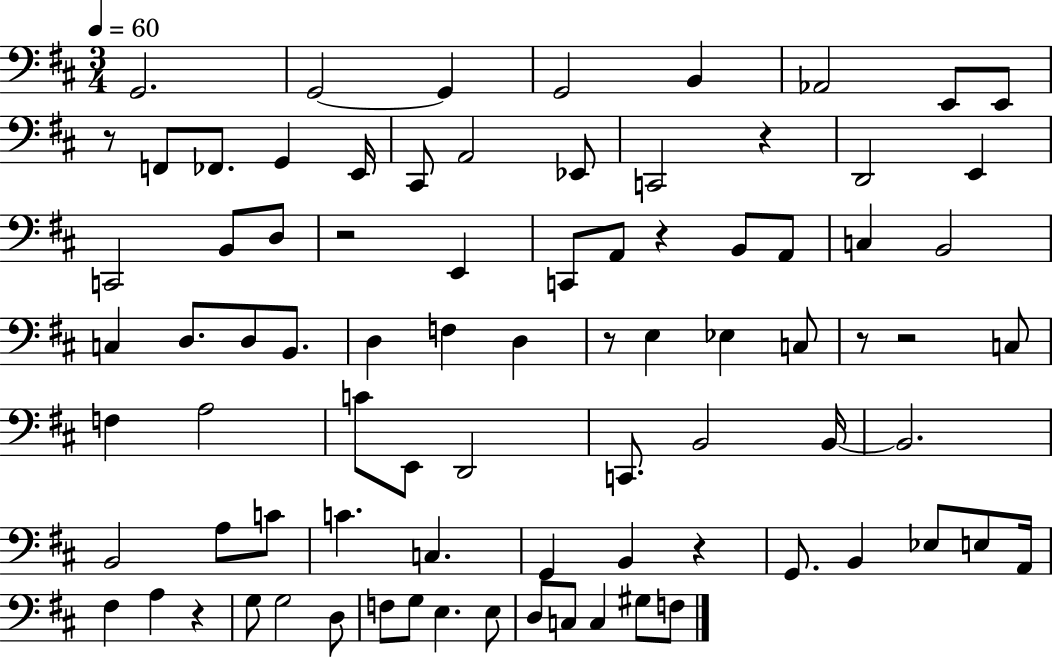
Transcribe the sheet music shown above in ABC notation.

X:1
T:
M:3/4
L:1/8
Q:1/4=60
K:D clef=bass
G,,6 | G,,4- G,,2 | G,,4 B,,2 | _A,,4 E,, E,, |
z =F,, _F,,3/2 G,,2 E,,/2 | C,, A,,4 _E,, | =C,,4 z2 | D,,4 E,,2 |
=C,,4 B,, D, | z4 E,,2 | =C,, A,, z2 B,, A,, | =C,2 B,,4 |
=C,2 D,3/2 D, B,,3/2 | D,2 =F,2 D,2 | z E,2 _E,2 =C, | z z4 =C, |
=F,2 A,4 | =C E,, D,,4 | =C,,3/2 B,,4 B,,/2- | B,,6 |
B,,4 A, =C | =C3 =C,3 | G,,2 B,,2 z2 | G,,3/2 B,,2 _E, =E, A,,/2 |
F,2 A,2 z2 | G, G,4 D, | =F, G, E,3 E, | D, =C, =C,2 ^G, =F, |]